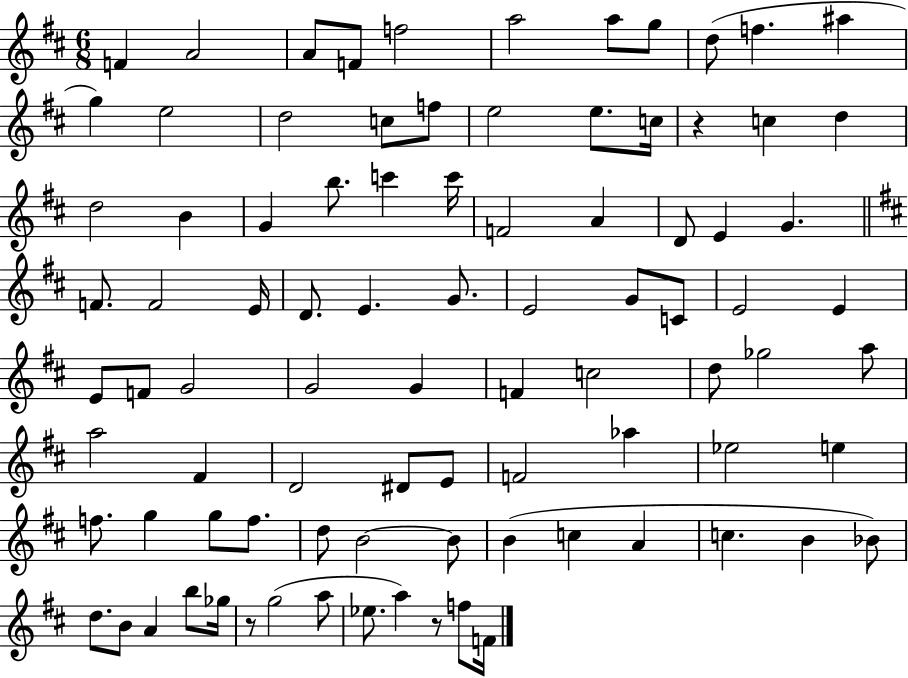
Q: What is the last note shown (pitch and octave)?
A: F4